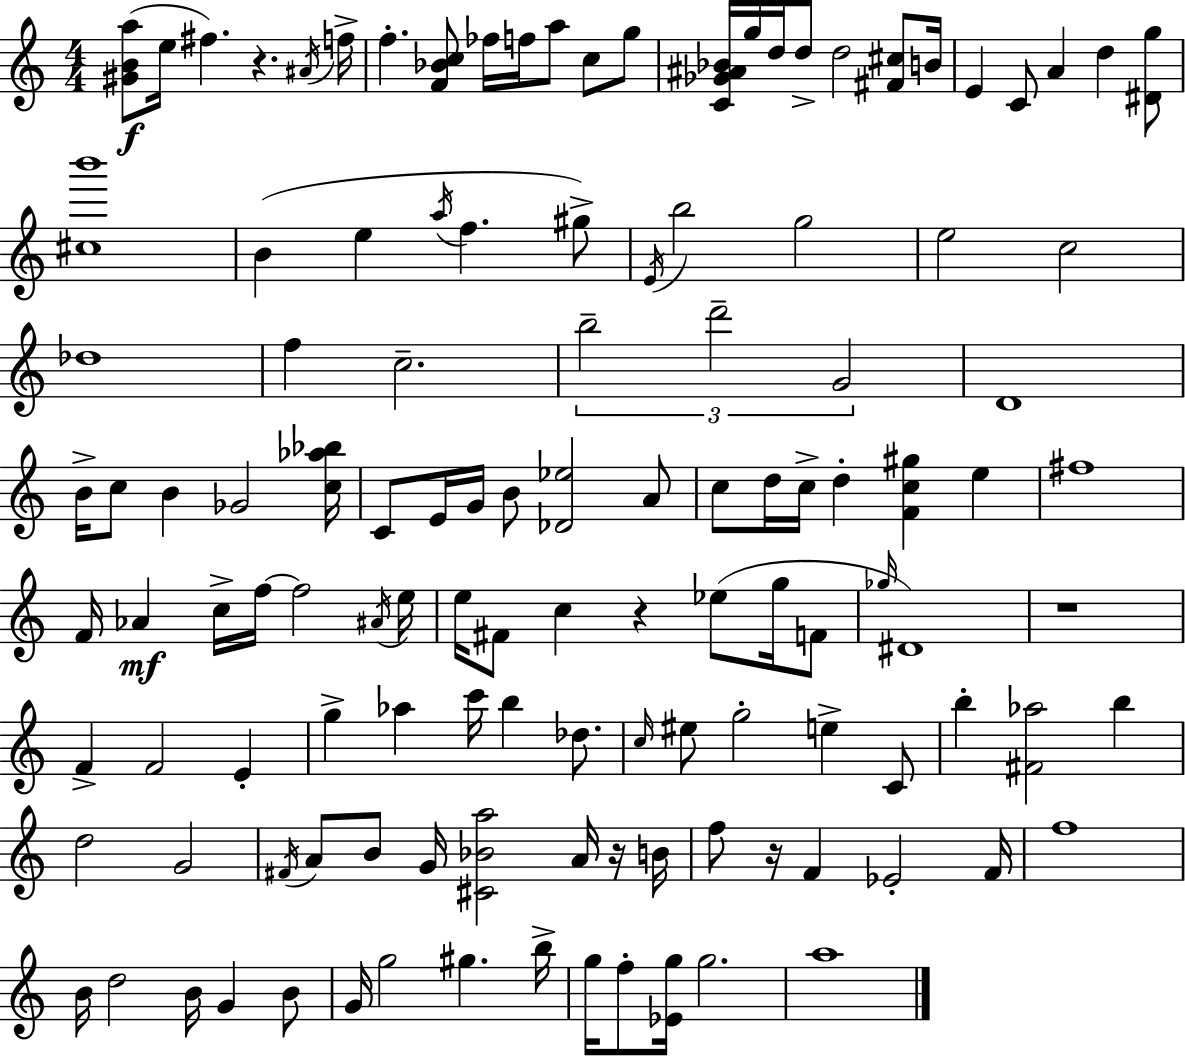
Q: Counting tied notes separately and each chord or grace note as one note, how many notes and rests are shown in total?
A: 124